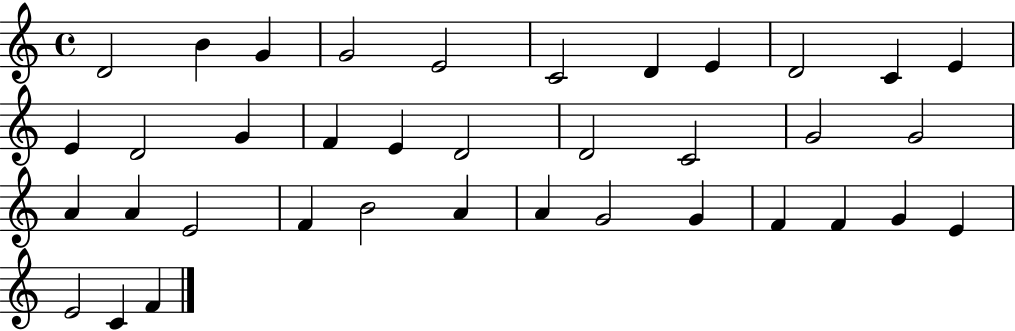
D4/h B4/q G4/q G4/h E4/h C4/h D4/q E4/q D4/h C4/q E4/q E4/q D4/h G4/q F4/q E4/q D4/h D4/h C4/h G4/h G4/h A4/q A4/q E4/h F4/q B4/h A4/q A4/q G4/h G4/q F4/q F4/q G4/q E4/q E4/h C4/q F4/q